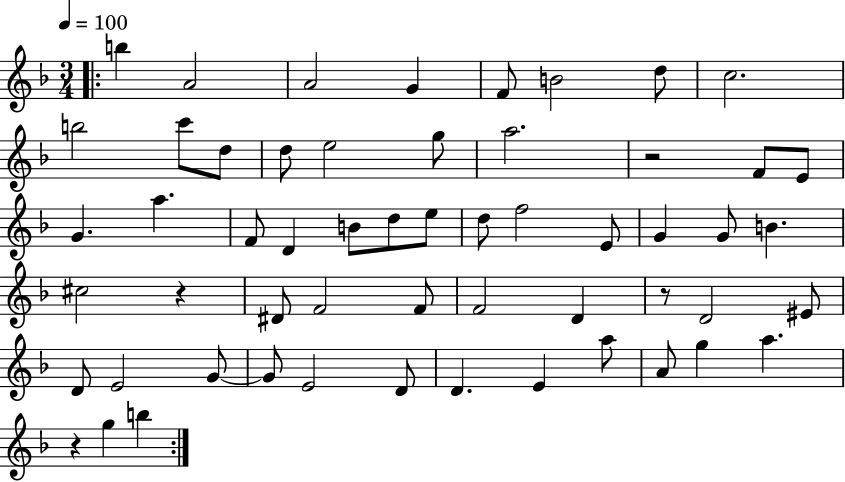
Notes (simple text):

B5/q A4/h A4/h G4/q F4/e B4/h D5/e C5/h. B5/h C6/e D5/e D5/e E5/h G5/e A5/h. R/h F4/e E4/e G4/q. A5/q. F4/e D4/q B4/e D5/e E5/e D5/e F5/h E4/e G4/q G4/e B4/q. C#5/h R/q D#4/e F4/h F4/e F4/h D4/q R/e D4/h E#4/e D4/e E4/h G4/e G4/e E4/h D4/e D4/q. E4/q A5/e A4/e G5/q A5/q. R/q G5/q B5/q